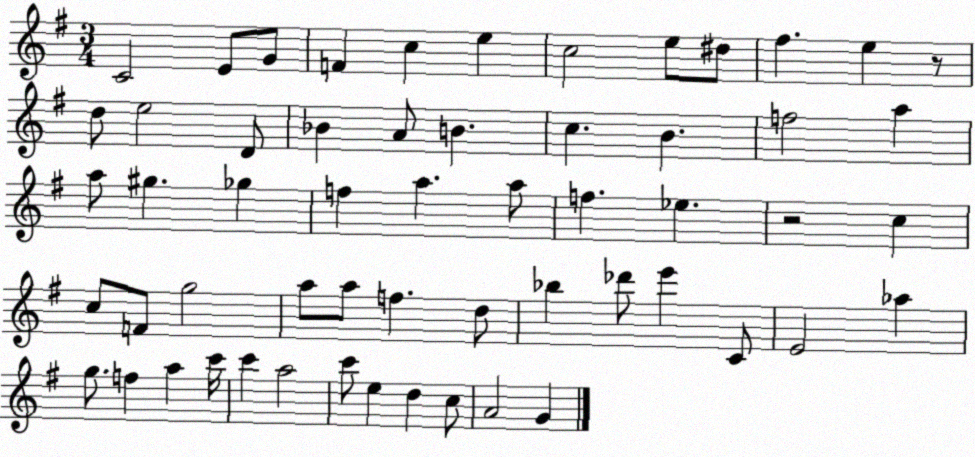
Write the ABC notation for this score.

X:1
T:
M:3/4
L:1/8
K:G
C4 E G | =F2 c2 e2 | c4 e ^d | f3 e2 z |
d e4 D | _B2 A =B3 | c3 B3 | =f4 a2 |
a ^g3 _g2 | =f2 a3 a | =f3 _e3 | z4 c2 |
c =F g4 | a a =f3 d | _b2 _d' e'2 C | E4 _a2 |
g3/2 =f2 a2 c'/2 | c'2 a4 | c' e2 d2 c | A4 G2 |]